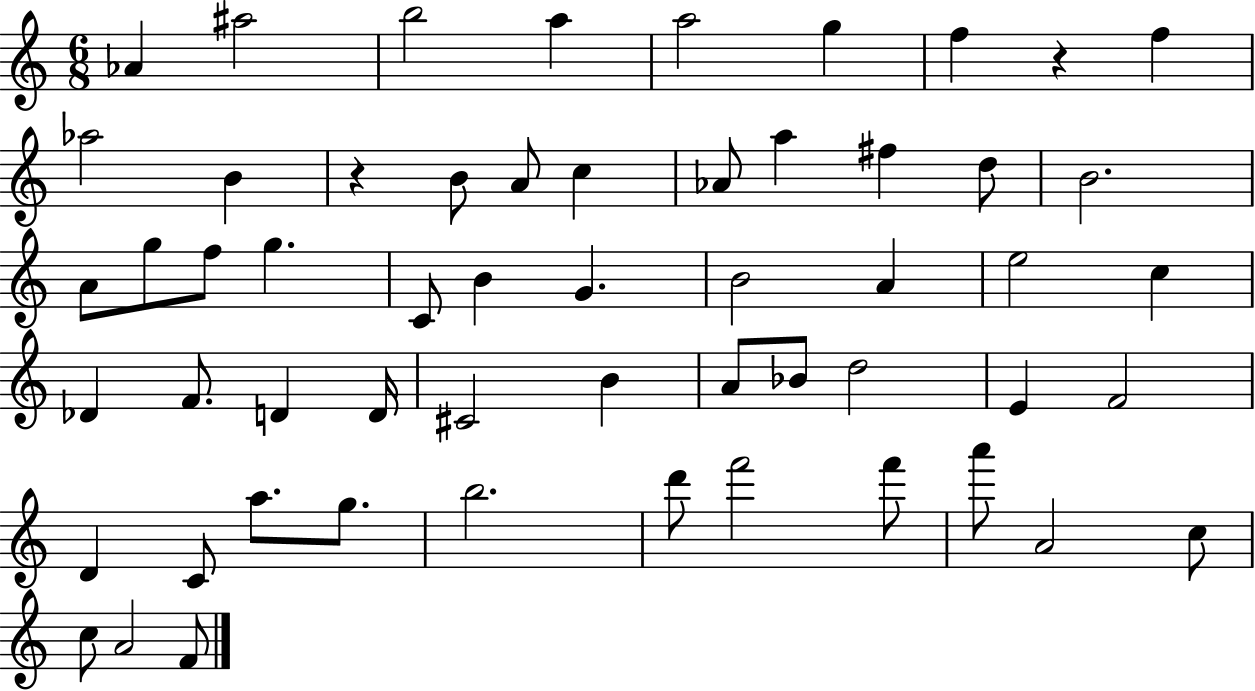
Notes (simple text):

Ab4/q A#5/h B5/h A5/q A5/h G5/q F5/q R/q F5/q Ab5/h B4/q R/q B4/e A4/e C5/q Ab4/e A5/q F#5/q D5/e B4/h. A4/e G5/e F5/e G5/q. C4/e B4/q G4/q. B4/h A4/q E5/h C5/q Db4/q F4/e. D4/q D4/s C#4/h B4/q A4/e Bb4/e D5/h E4/q F4/h D4/q C4/e A5/e. G5/e. B5/h. D6/e F6/h F6/e A6/e A4/h C5/e C5/e A4/h F4/e